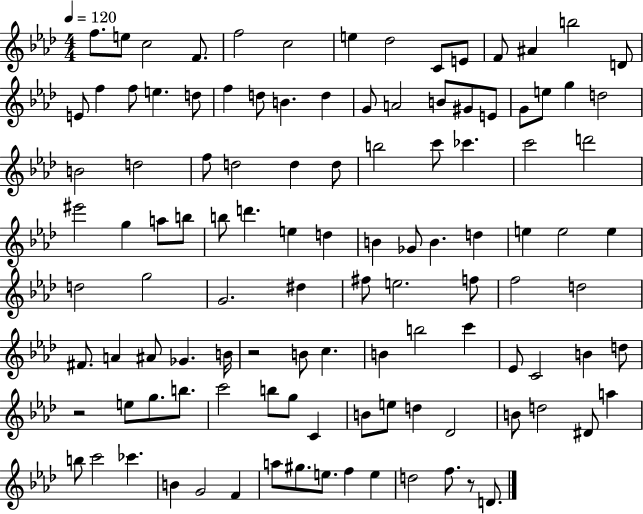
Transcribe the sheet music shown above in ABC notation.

X:1
T:
M:4/4
L:1/8
Q:1/4=120
K:Ab
f3/2 =e c4 F3/2 | f4 c4 | =e2 d4 C =E | F ^A2 =b4 =D |
=E f2 f =e3 =d | f2 =d =B3 =d2 | G =A4 =B ^G =E | G =e g2 =d4 |
=B4 =d4 | f =d4 =d2 =d | =b4 c' _c'3 | c'4 =d'4 |
^e'4 g2 =a =b | =b =d'3 =e2 =d2 | =B2 _G =B3 =d2 | =e2 =e4 =e2 |
=d4 g4 | G6 ^d2 | ^f =e6 =f | f4 =d4 |
^F3/2 =A2 ^A _G3 =B/2 | z4 =B c3 | =B2 =b4 c'2 | E C4 =B2 =d |
z4 =e g3/2 =b3/2 | c'4 =b g C2 | =B =e =d2 _D4 | =B =d4 ^D =a2 |
=b c'4 _c'3 | =B2 G4 F2 | =a ^g3/2 =e3/2 f2 =e2 | =d4 f3/2 z =D3/2 |]